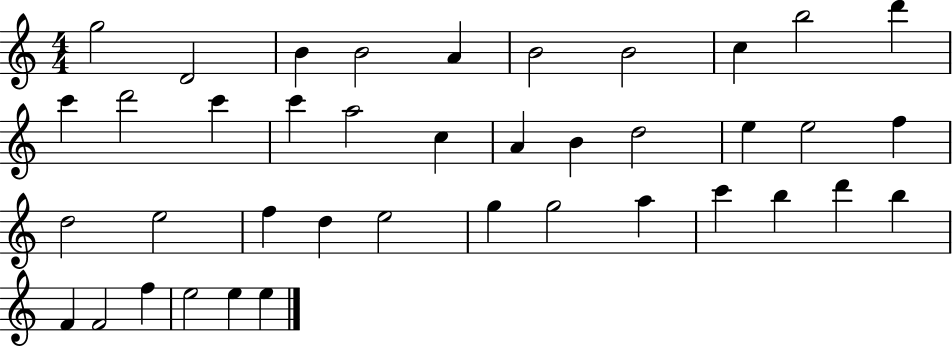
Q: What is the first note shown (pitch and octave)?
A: G5